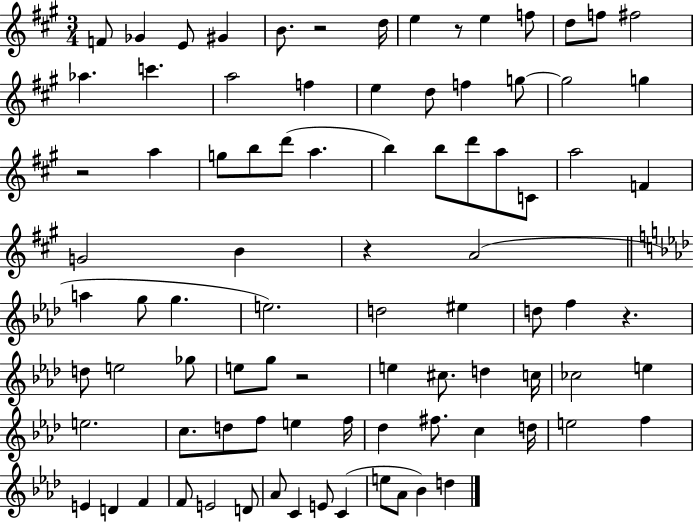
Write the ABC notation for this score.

X:1
T:
M:3/4
L:1/8
K:A
=F _G2 E ^G2 | B3/2 z4 d/2 | e2 z e2 =f | d =f ^f4 |
_a3 =c'3 | a4 =f2 | e2 d =f2 =g- | =g4 =g2 |
z4 a2 | =g b (d' a3 | b2) b d' a =C | a4 =F2 |
=G4 B2 | z2 (A4 ||
K:Ab
=a2 g g3 | =e6) | =d4 ^e2 | =d f2 z3 |
=d =e4 _g | =e g z4 | =e2 ^c3/2 =d2 =c/2 | _c4 =e2 |
=e6 | c3/2 =d f =e2 f/2 | d2 ^f3/2 c2 =d/2 | =e4 f2 |
=E2 =D2 F2 | F =E4 =D | A C2 =E (C2 | =e A B2) =d2 |]